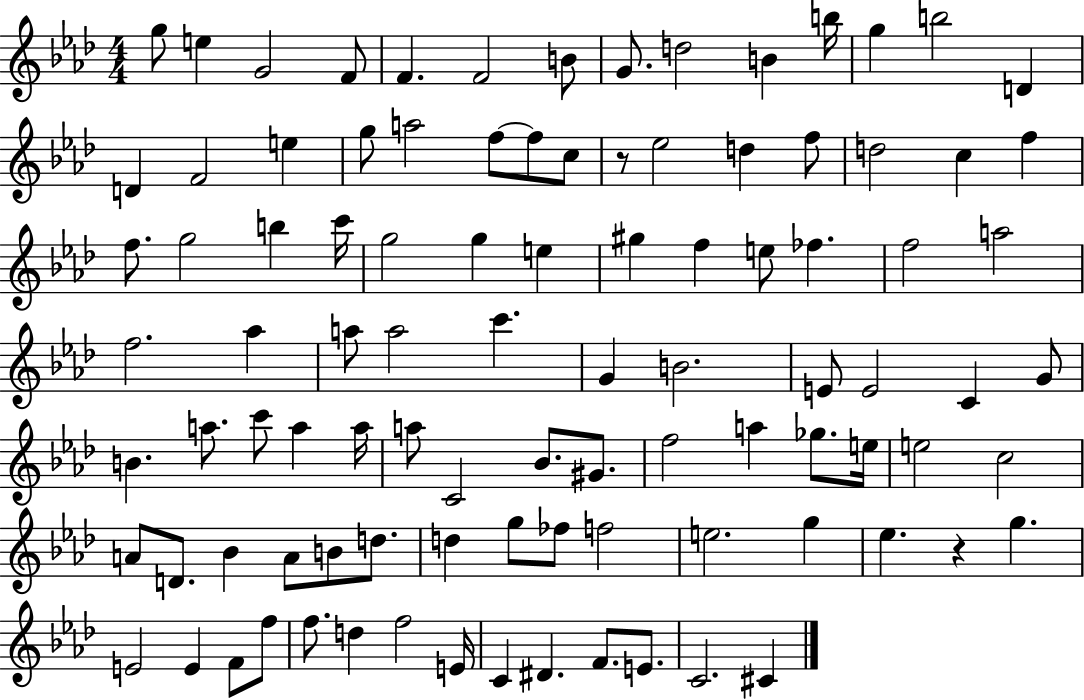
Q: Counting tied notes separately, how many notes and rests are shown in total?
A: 97